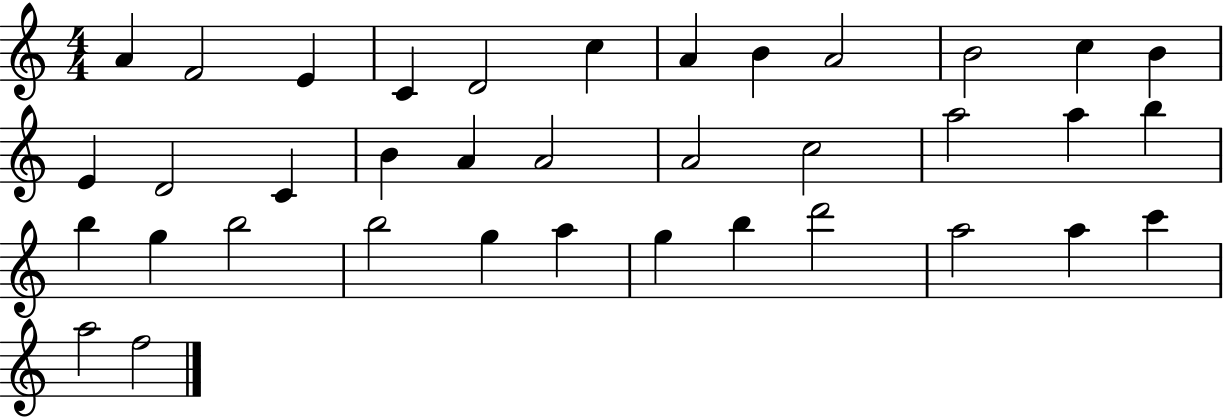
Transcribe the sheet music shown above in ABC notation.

X:1
T:
M:4/4
L:1/8
K:C
A2 F4 E2 | C2 D4 c2 | A2 B2 A4 | B4 c2 B2 |
E2 D4 C2 | B2 A2 A4 | A4 c4 | a4 a2 b2 |
b2 g2 b4 | b4 g2 a2 | g2 b2 d'4 | a4 a2 c'2 |
a4 f4 |]